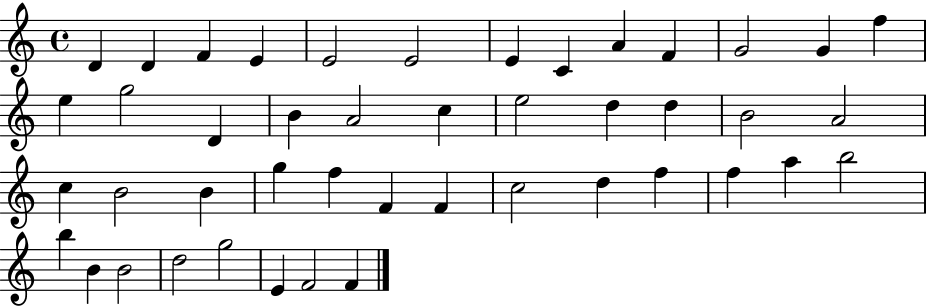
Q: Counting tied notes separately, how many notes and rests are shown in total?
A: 45